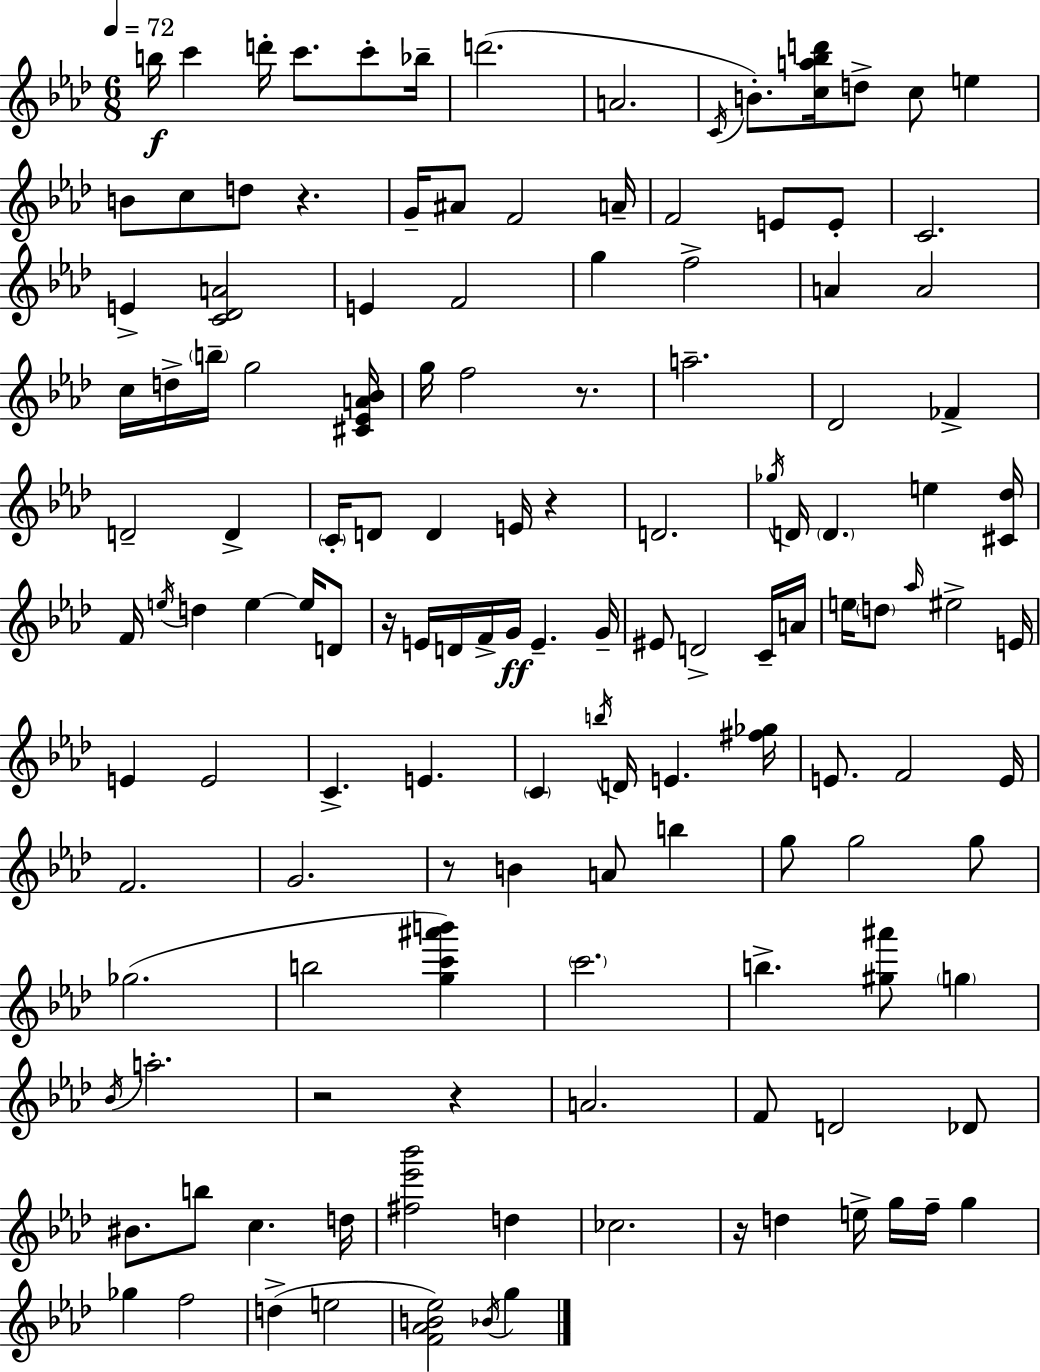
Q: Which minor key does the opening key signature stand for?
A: F minor